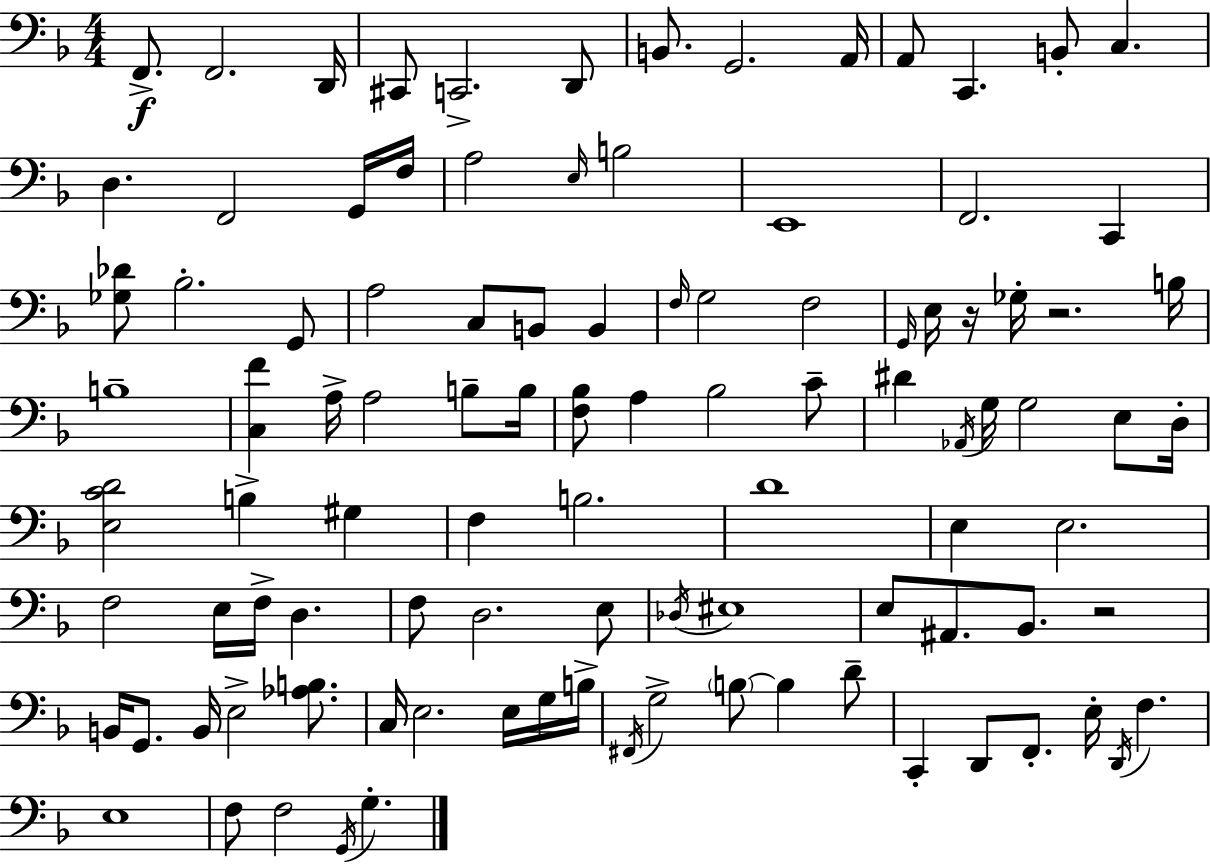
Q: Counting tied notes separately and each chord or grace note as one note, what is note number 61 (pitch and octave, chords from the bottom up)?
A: E3